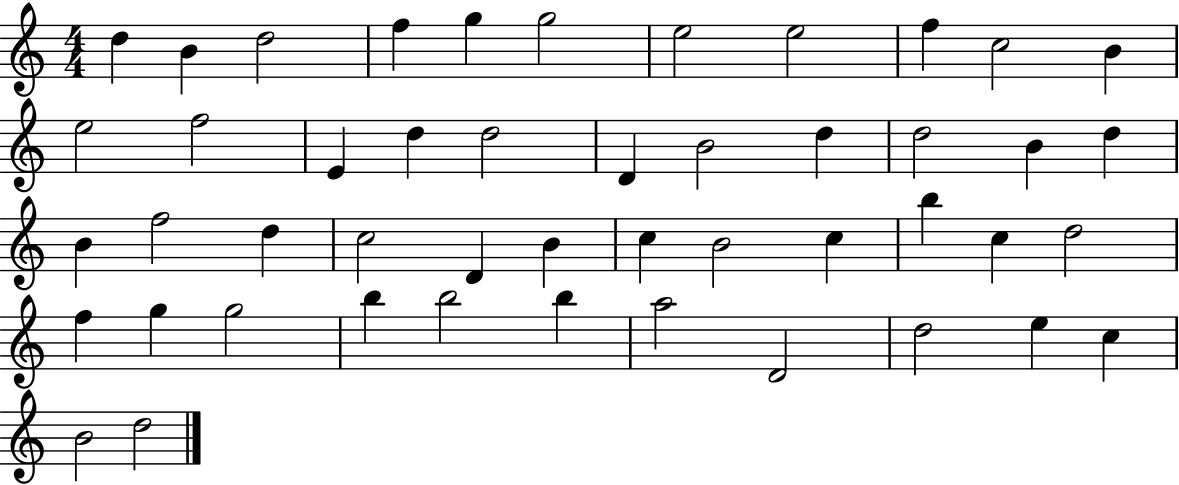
{
  \clef treble
  \numericTimeSignature
  \time 4/4
  \key c \major
  d''4 b'4 d''2 | f''4 g''4 g''2 | e''2 e''2 | f''4 c''2 b'4 | \break e''2 f''2 | e'4 d''4 d''2 | d'4 b'2 d''4 | d''2 b'4 d''4 | \break b'4 f''2 d''4 | c''2 d'4 b'4 | c''4 b'2 c''4 | b''4 c''4 d''2 | \break f''4 g''4 g''2 | b''4 b''2 b''4 | a''2 d'2 | d''2 e''4 c''4 | \break b'2 d''2 | \bar "|."
}